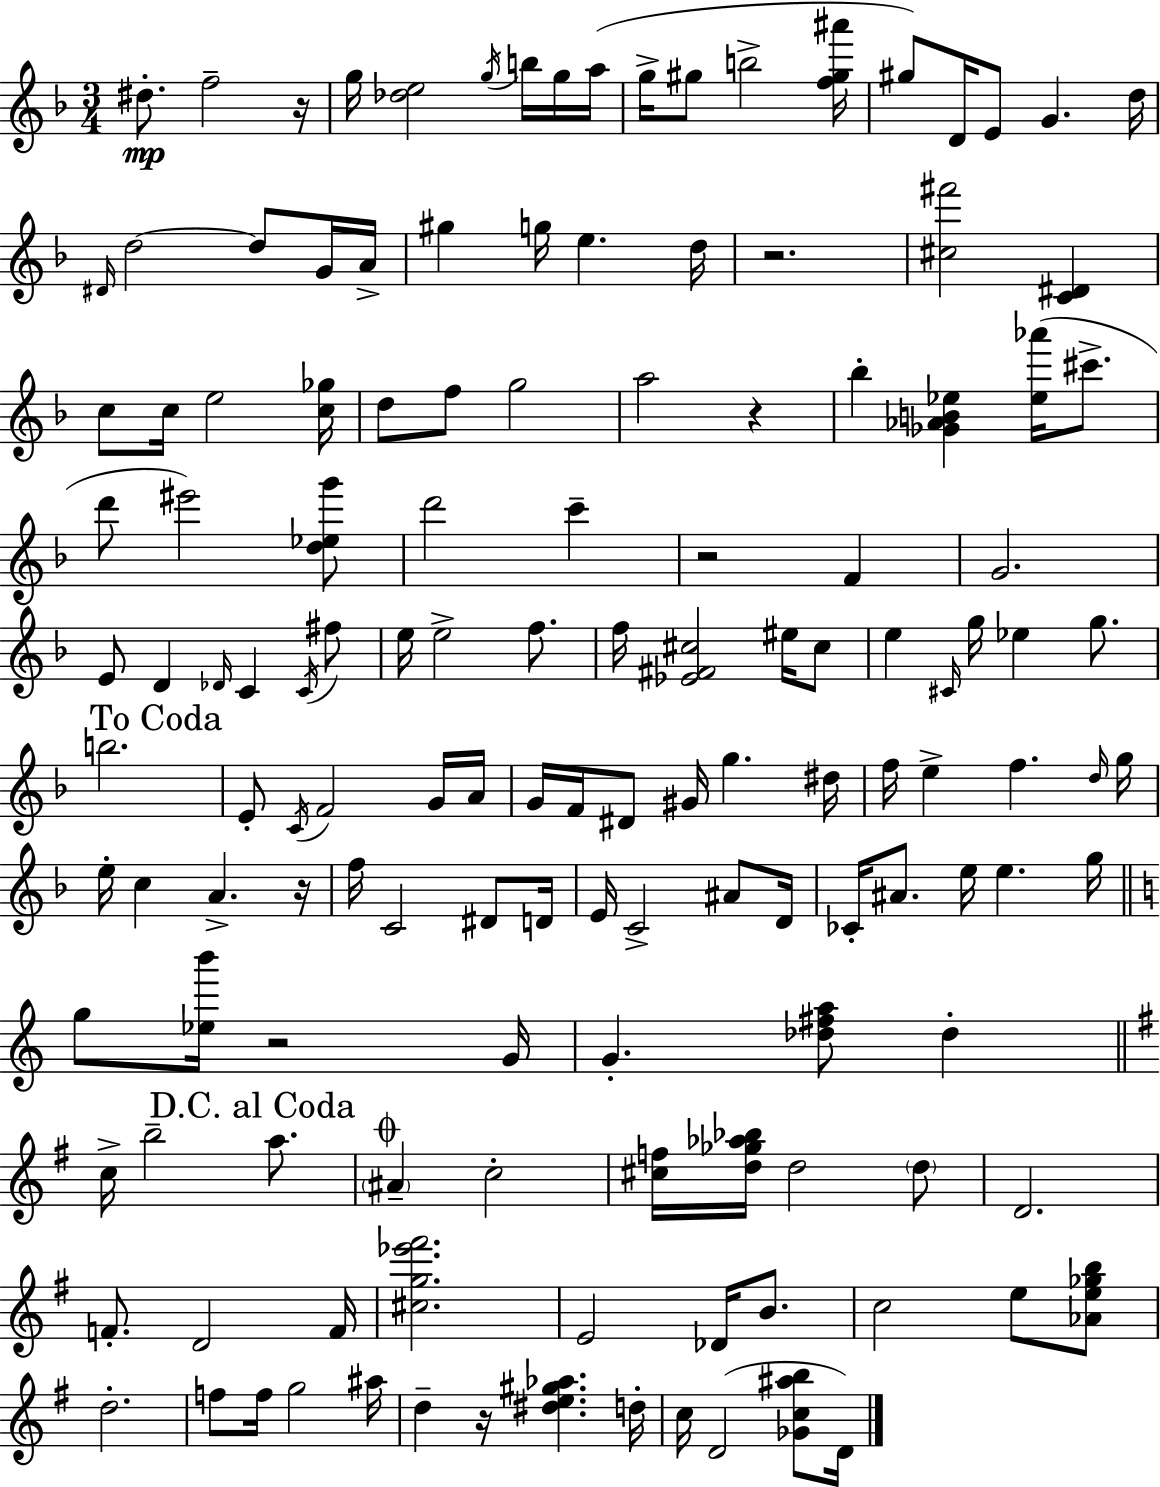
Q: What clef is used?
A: treble